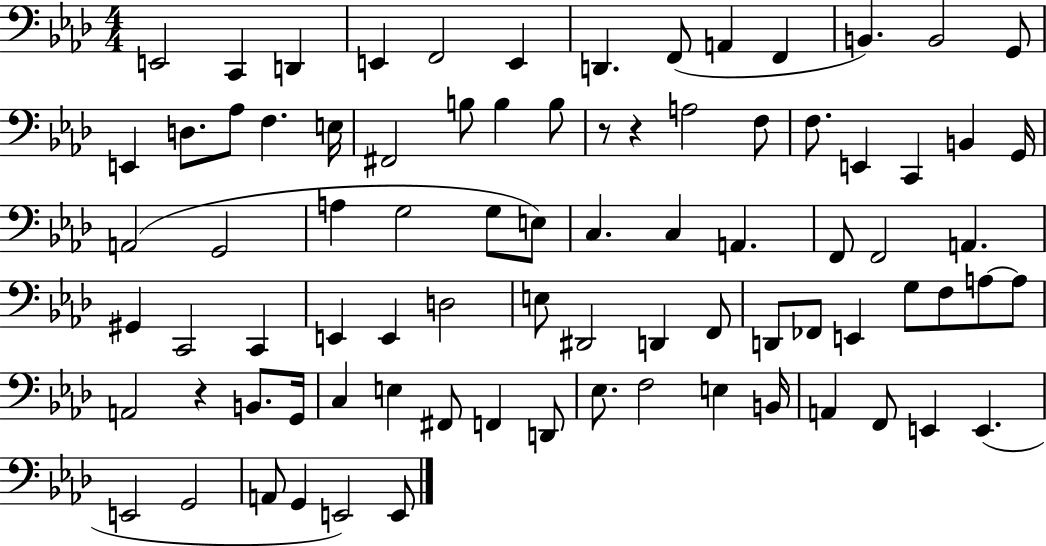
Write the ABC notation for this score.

X:1
T:
M:4/4
L:1/8
K:Ab clef=bass
=E,,4 C,,2 =D,,2 | =E,,2 F,,4 =E,,2 | =D,,3 (F,, =A,,2 F,,2 | =B,,3) =B,,4 G,, |
=E,,2 =D,3/2 A, F,3 =E,/2 | ^F,,4 =B, =B,2 =B, | z z2 =A,4 F, | F,3/2 =E,,2 C,,2 =B,,2 G,,/2 |
(=A,,4 G,,4 | =A,2 G,4 G, =E,) | C,3 C,2 =A,,3 | F,, F,,4 =A,,3 |
^G,,2 C,,4 C,,2 | =E,,2 =E,,2 =D,4 | =E, ^D,,4 =D,,2 F,, | =D,, _F,, =E,,2 G, =F, =A,- =A, |
=A,,4 z2 =B,,3/2 G,,/2 | C,2 =E,2 ^F,, =F,,2 =D,, | E,3/2 F,4 =E,2 =B,,/2 | =A,,2 F,, =E,,2 (=E,,3 |
=E,,4 G,,4 | =A,, G,,2 =E,,4) =E,, |]